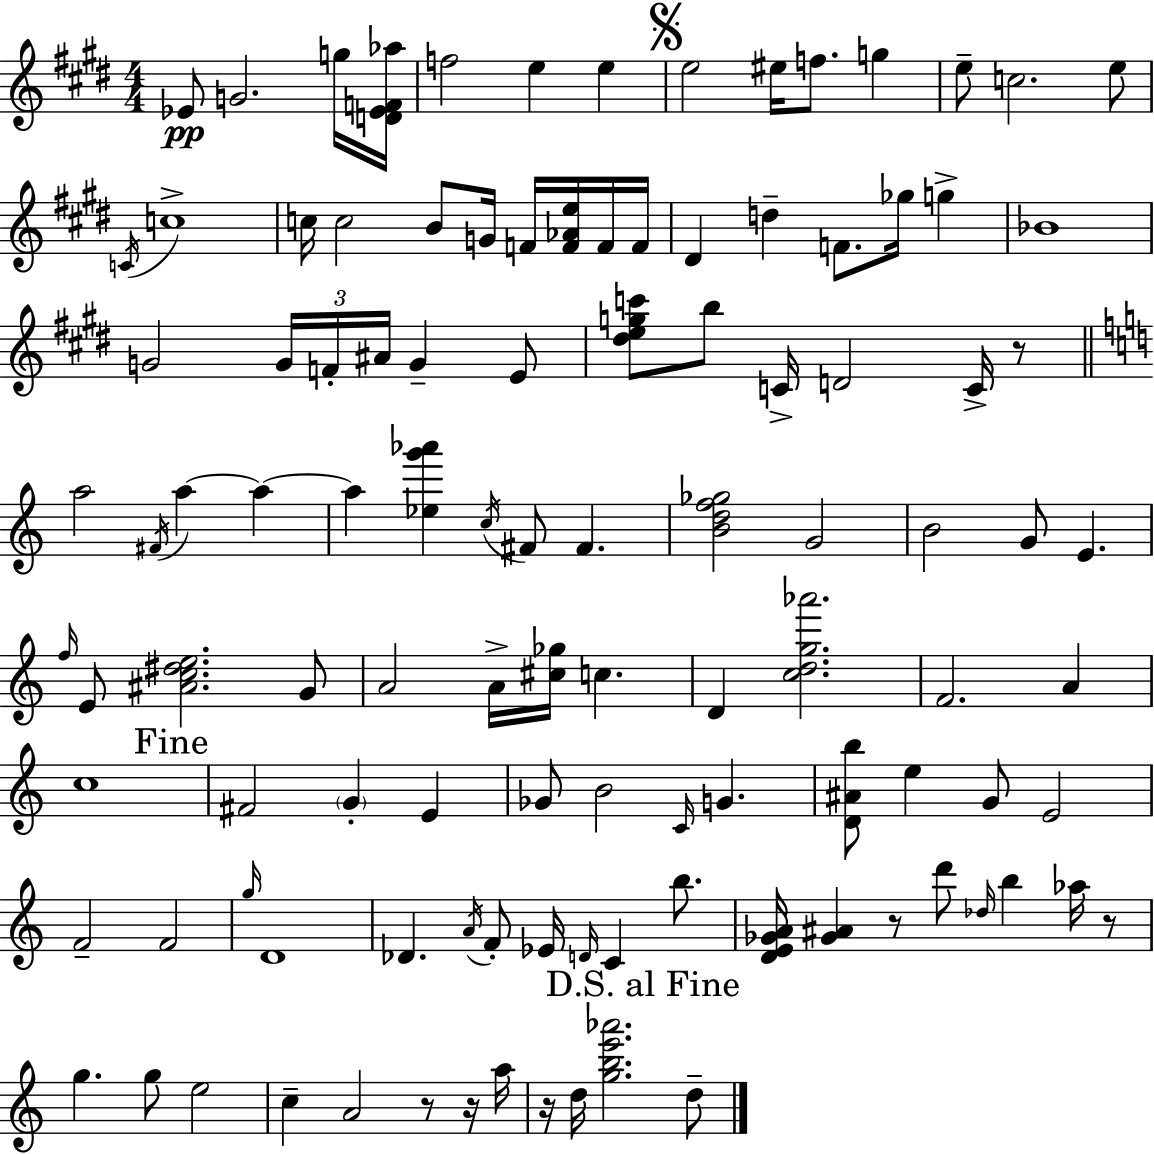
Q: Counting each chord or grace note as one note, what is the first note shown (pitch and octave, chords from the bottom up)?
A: Eb4